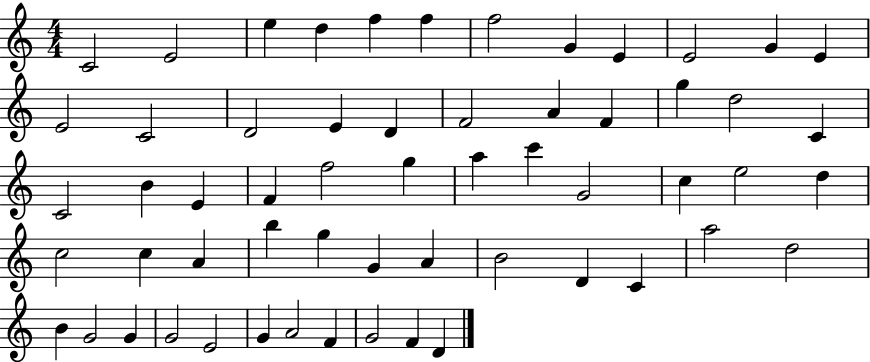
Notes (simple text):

C4/h E4/h E5/q D5/q F5/q F5/q F5/h G4/q E4/q E4/h G4/q E4/q E4/h C4/h D4/h E4/q D4/q F4/h A4/q F4/q G5/q D5/h C4/q C4/h B4/q E4/q F4/q F5/h G5/q A5/q C6/q G4/h C5/q E5/h D5/q C5/h C5/q A4/q B5/q G5/q G4/q A4/q B4/h D4/q C4/q A5/h D5/h B4/q G4/h G4/q G4/h E4/h G4/q A4/h F4/q G4/h F4/q D4/q